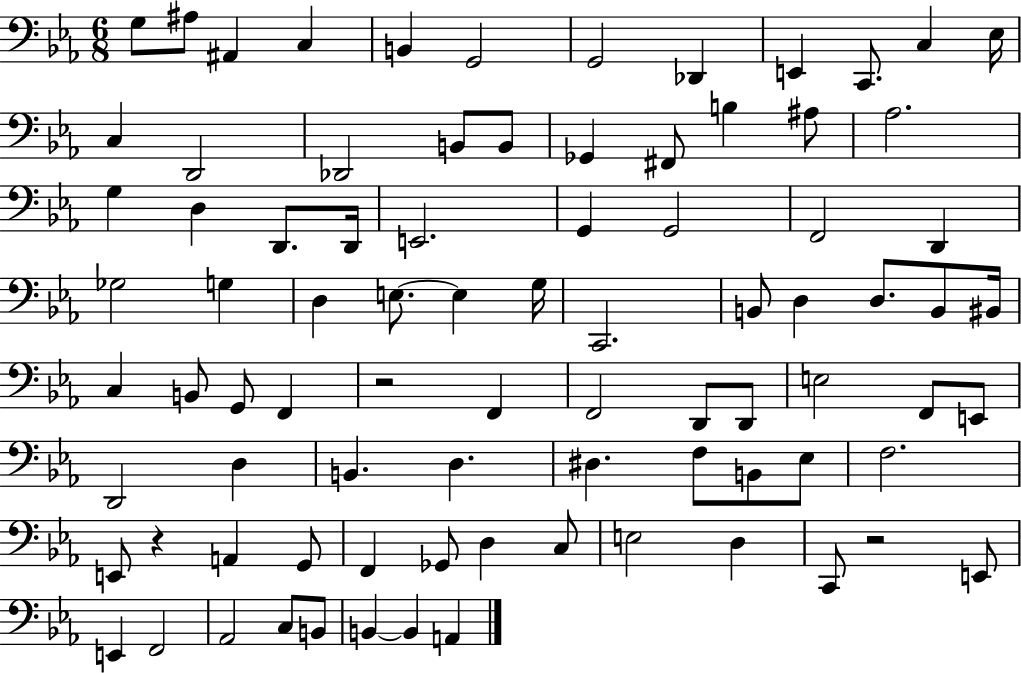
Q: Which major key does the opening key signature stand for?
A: Eb major